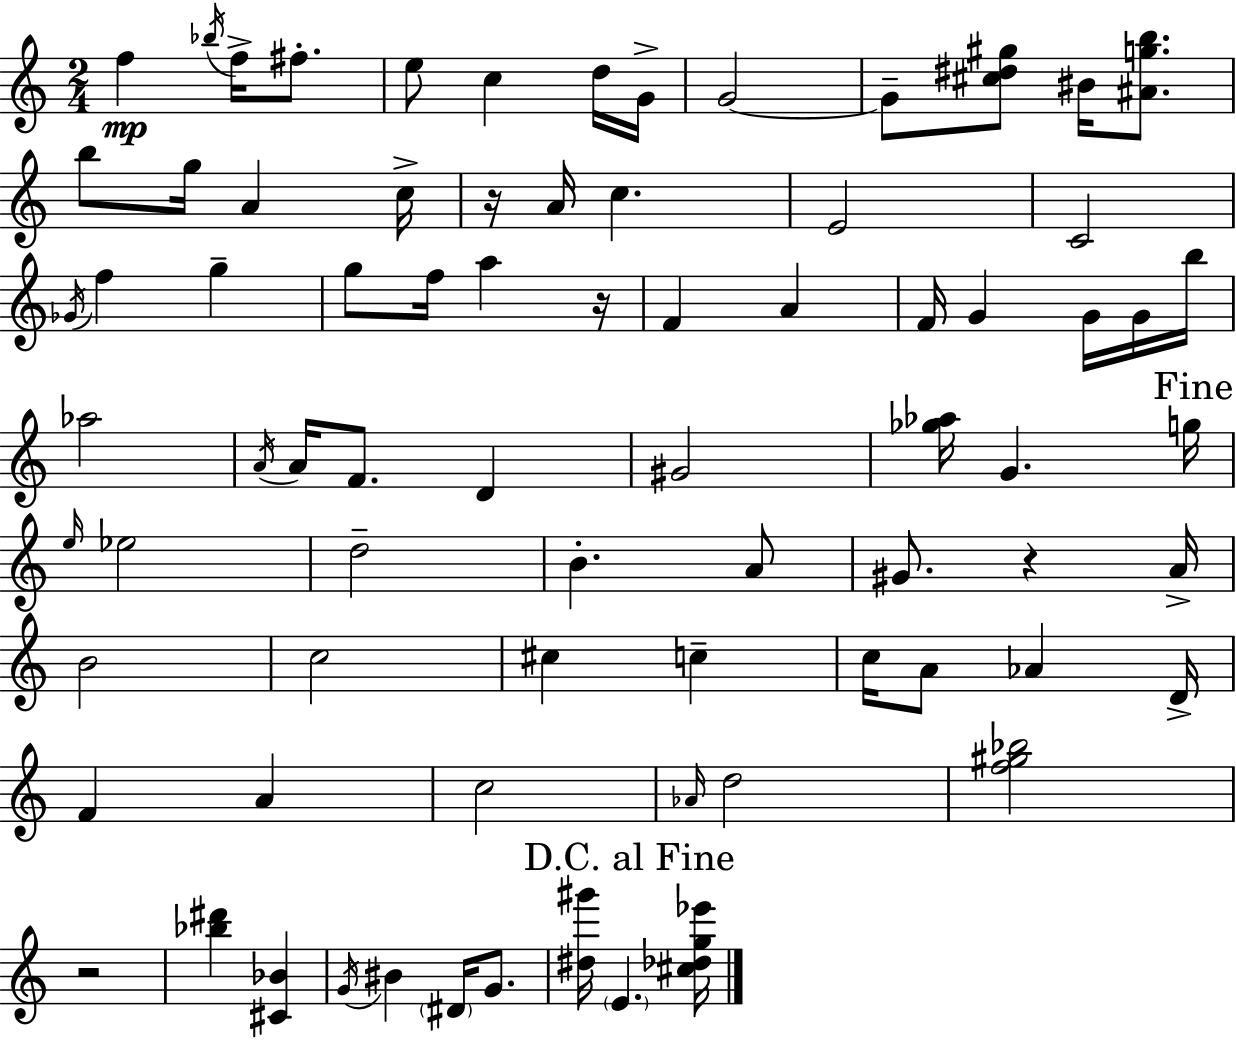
F5/q {Bb5/s} F5/s F#5/e. E5/e C5/q D5/s G4/s G4/h G4/e [C#5,D#5,G#5]/e B#4/s [A#4,G5,B5]/e. B5/e G5/s A4/q C5/s R/s A4/s C5/q. E4/h C4/h {Gb4/s} F5/q G5/q G5/e F5/s A5/q R/s F4/q A4/q F4/s G4/q G4/s G4/s B5/s Ab5/h {A4/s} A4/s F4/e. D4/q G#4/h [Gb5,Ab5]/s G4/q. G5/s {E5/s} Eb5/h D5/h B4/q. A4/e G#4/e. R/q A4/s B4/h C5/h C#5/q C5/q C5/s A4/e Ab4/q D4/s F4/q A4/q C5/h {Ab4/s} D5/h [F5,G#5,Bb5]/h R/h [Bb5,D#6]/q [C#4,Bb4]/q {G4/s} B#4/q D#4/s G4/e. [D#5,G#6]/s E4/q. [C#5,Db5,G5,Eb6]/s